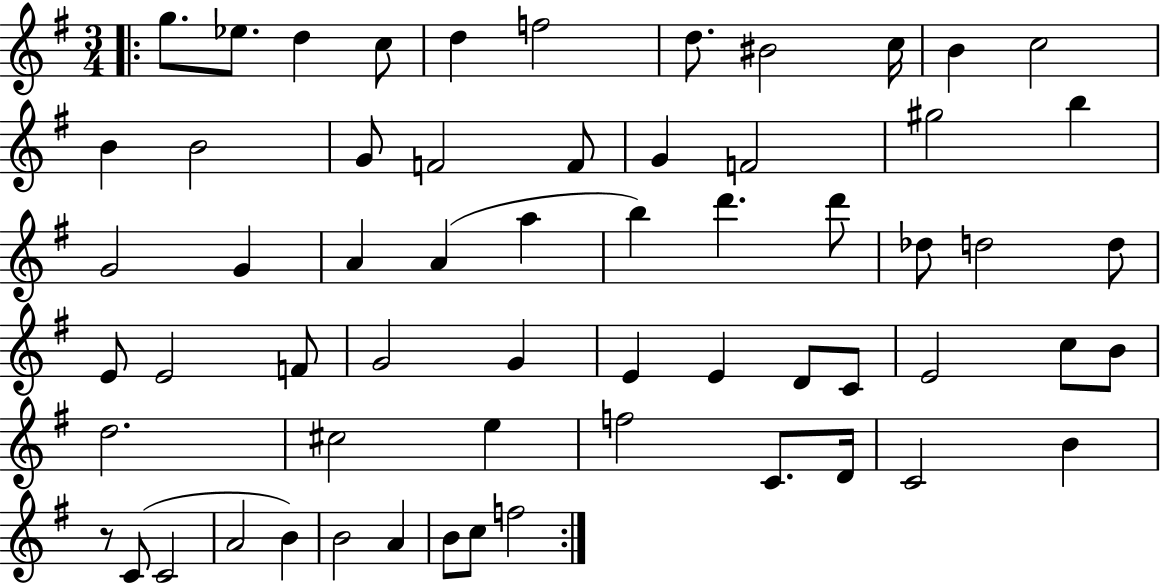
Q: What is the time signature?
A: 3/4